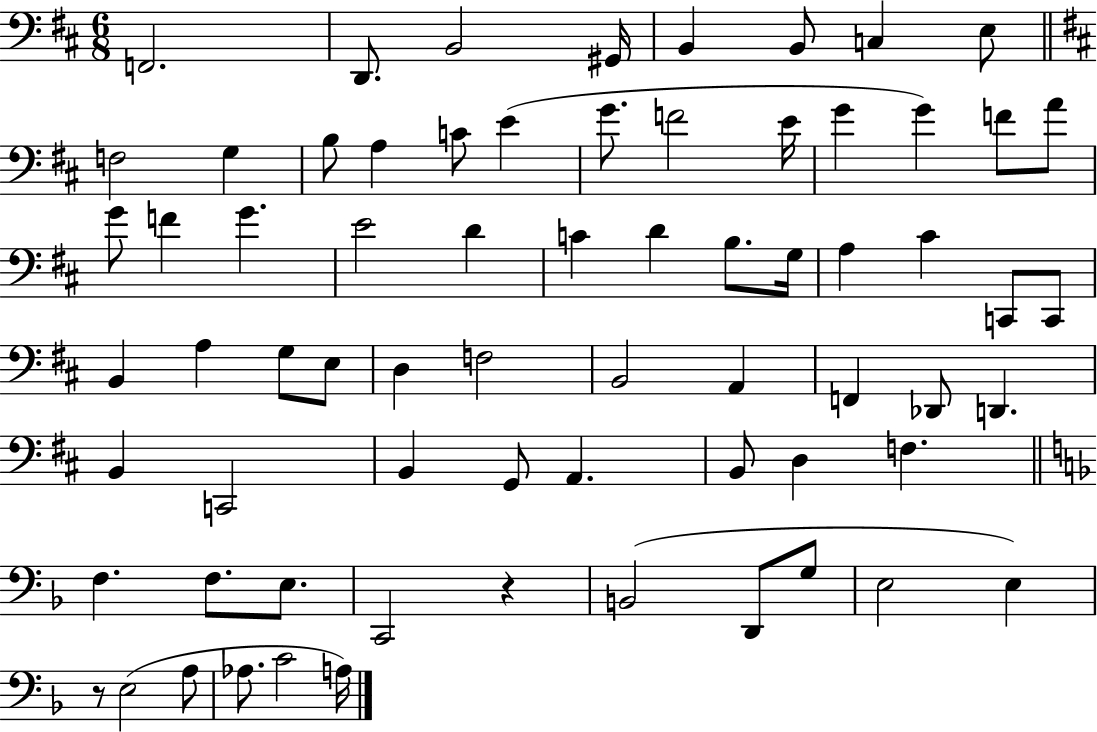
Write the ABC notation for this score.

X:1
T:
M:6/8
L:1/8
K:D clef=bass
=F,,6 | D,,3/2 B,,4 ^G,,/2 | B,,2 B,, =C,2 E, ||
K:D clef=bass
=F,4 G,2 | B, A,2 =C (E2 | G3/2 =F4 E/2 | G2 G2) =F A |
G =F2 G3 | E4 D2 | =C2 D2 B,3/2 G,/2 | A,2 C2 =C,, =C,, |
B,,2 A,2 G, E, | D,2 =F,4 | B,,4 A,,2 | =F,,2 _D,, =D,,3 |
B,,2 =C,,4 | B,,2 G,, A,,3 | B,, D,2 =F,3 ||
K:Dm clef=bass
F,3 F,3/2 E,3/2 | C,,4 z2 | (=B,,4 D,, G, | E,4 E,2) |
z (E,4 A, | _A,3/2 C4 =A,/2) |]